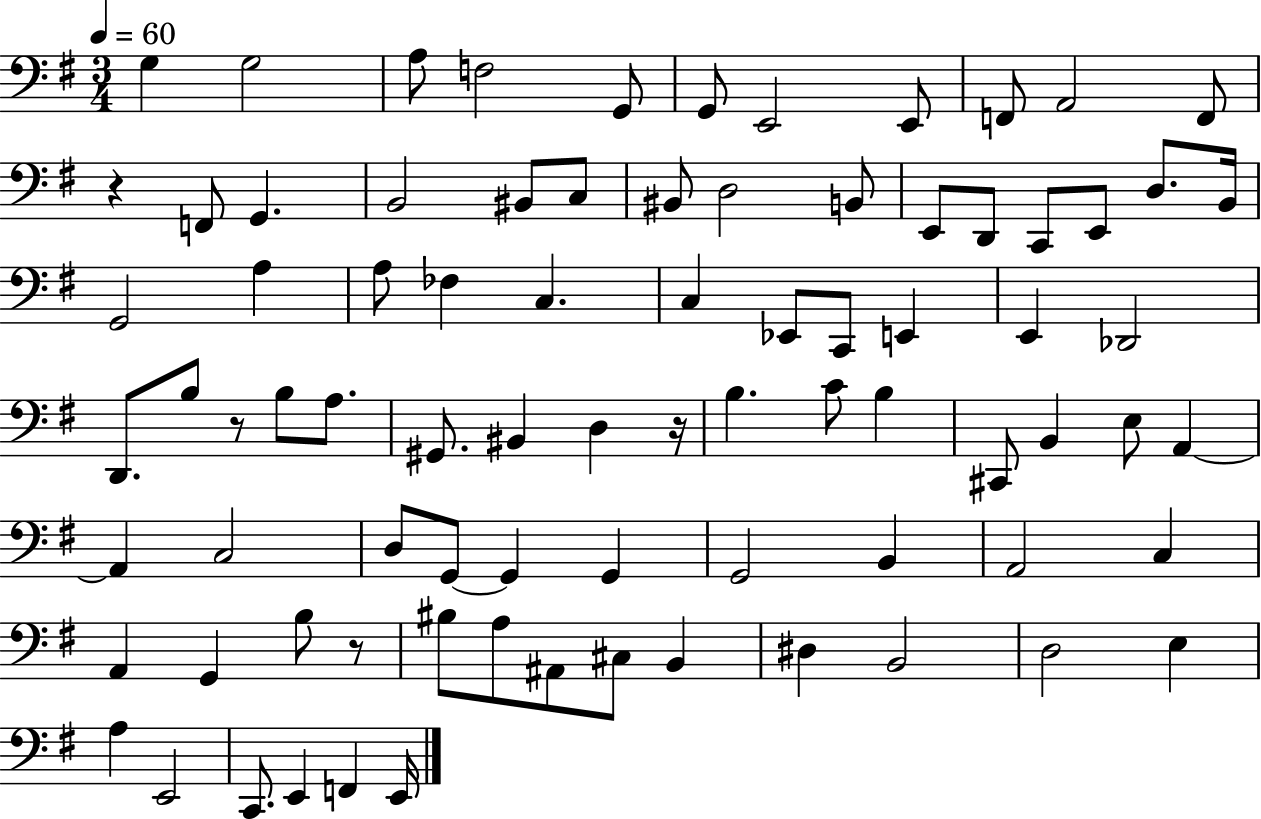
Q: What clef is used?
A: bass